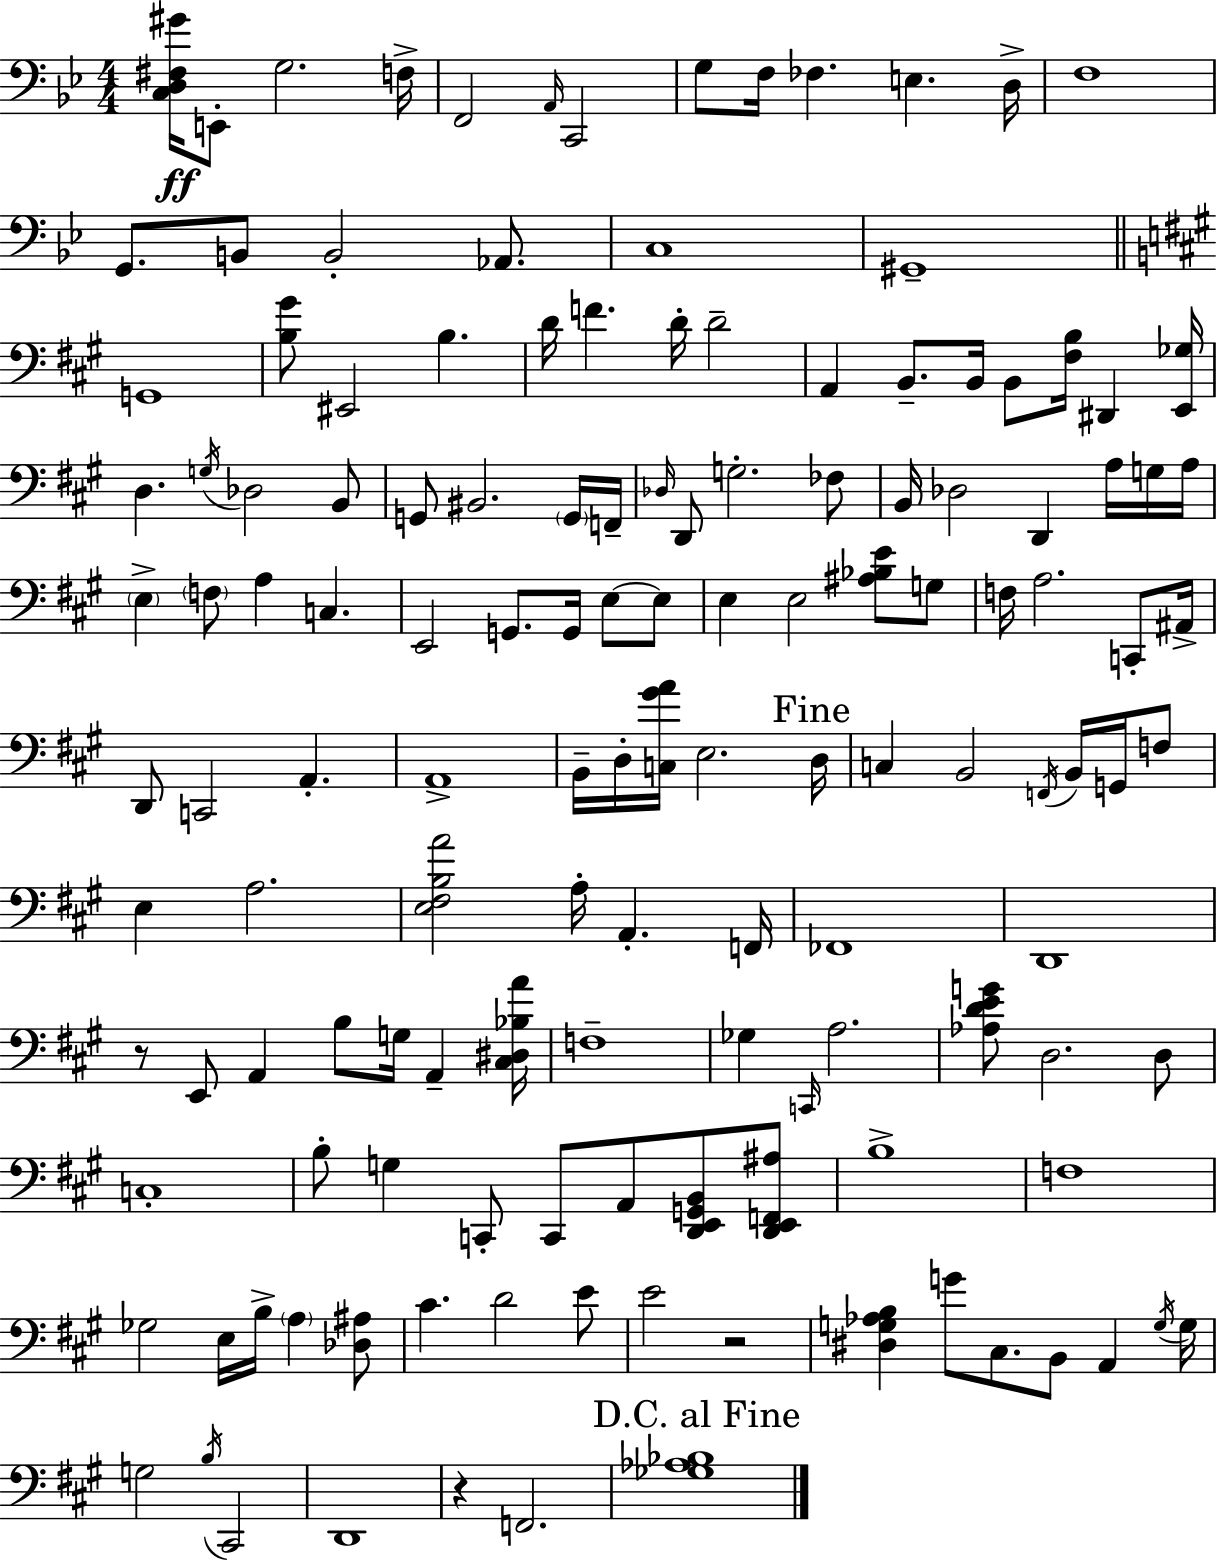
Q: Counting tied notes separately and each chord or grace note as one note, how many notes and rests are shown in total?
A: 140